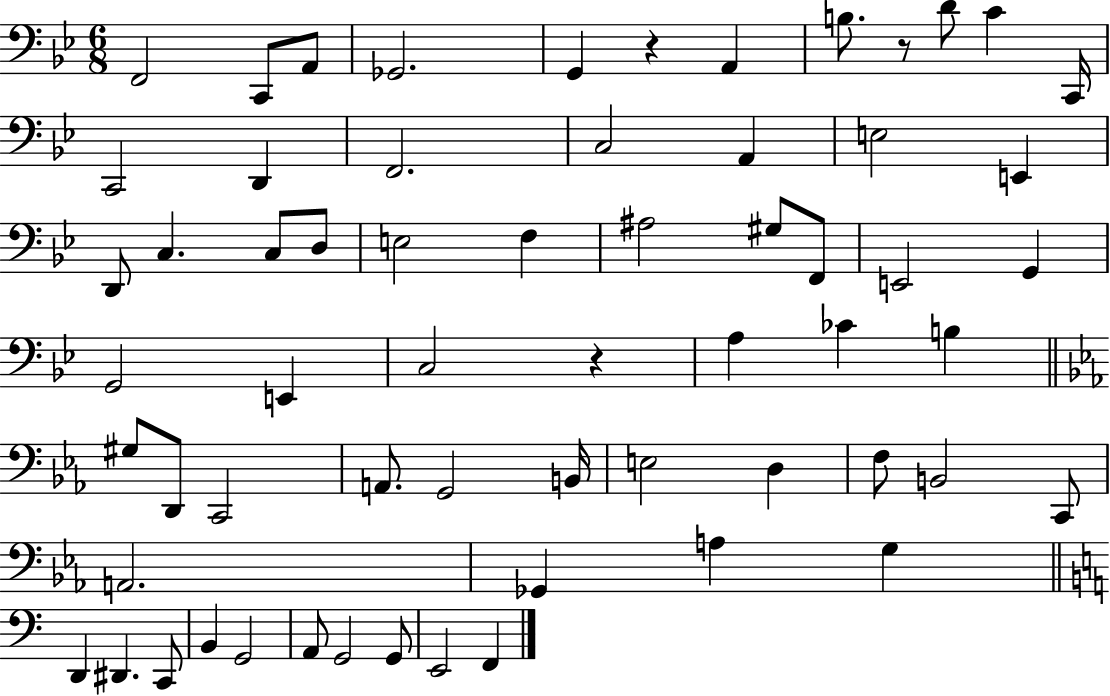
{
  \clef bass
  \numericTimeSignature
  \time 6/8
  \key bes \major
  f,2 c,8 a,8 | ges,2. | g,4 r4 a,4 | b8. r8 d'8 c'4 c,16 | \break c,2 d,4 | f,2. | c2 a,4 | e2 e,4 | \break d,8 c4. c8 d8 | e2 f4 | ais2 gis8 f,8 | e,2 g,4 | \break g,2 e,4 | c2 r4 | a4 ces'4 b4 | \bar "||" \break \key c \minor gis8 d,8 c,2 | a,8. g,2 b,16 | e2 d4 | f8 b,2 c,8 | \break a,2. | ges,4 a4 g4 | \bar "||" \break \key c \major d,4 dis,4. c,8 | b,4 g,2 | a,8 g,2 g,8 | e,2 f,4 | \break \bar "|."
}